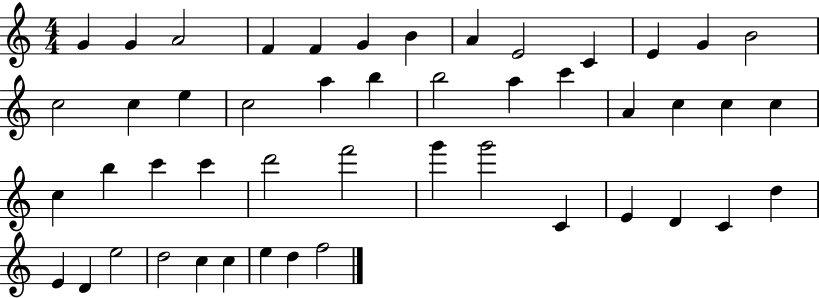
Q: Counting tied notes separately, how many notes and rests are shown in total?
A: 48